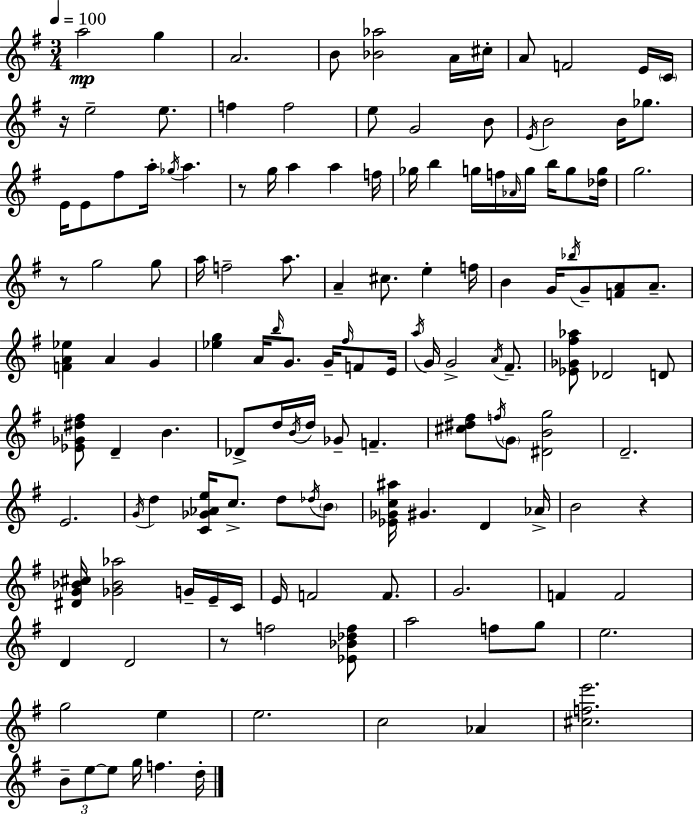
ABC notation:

X:1
T:
M:3/4
L:1/8
Q:1/4=100
K:G
!mp!a4 g2 | A6 | B [_B_a]4 =A/2 .^c/2 | A =F4 E/2 C/2 |
z/2 !tenuto!e4 e3/2 | =f2 =f4 | e G4 B | {/E/2} B4 B/2 _g3/2 |
E/2 E f .a/2 {/_g/2} a3 | z g/2 a2 a2 =f/2 | _g/2 b2 =g/2 =f/2 {_A/2} =g/2 b/2 =g [_d=g]/2 | g6 |
z g4 g | a/2 !tenuto!=f4 a3/2 | !tenuto!A2 ^c3/2 .e2 =f/2 | B2 G/2 {/_b/2} !tenuto!G [=FA] !tenuto!A3/2 |
[=FA_e]2 A2 G2 | [_eg]2 A/2 {b/2} G3/2 !tenuto!G/2 {f/2} =F =E/2 | {/a/2} G/2 !accent!G4 {/A/2} !tenuto!F3/2 | [_E_Gf_a] _D4 =D |
[_E_G^df] !tenuto!=D2 B3 | !accent!_D =d/2 {/B/2} =d/2 !tenuto!_G !tenuto!=F3 | [^c^df] {/=f/2} G [^DBg]4 | !tenuto!D6 |
E6 | {/G/2} d2 [C_G_Ae]/2 !accent!c3/2 d {/_d/2} B | [_E_Gc^a]/2 ^G3 D2 !accent!_A/2 | B4 z2 |
[^DG_B^c]/2 [_G_B_a]4 !tenuto!=G/2 !tenuto!E/2 =C/2 | E/2 =F4 =F3/2 | G6 | =F2 =F4 |
D2 D4 | z =f4 [_E_B_d=f] | a4 =f g | e6 |
g4 e2 | e6 | c4 _A2 | [^c=fe']6 |
(3!tenuto!B e- e g/2 =f3 .d/2 |]